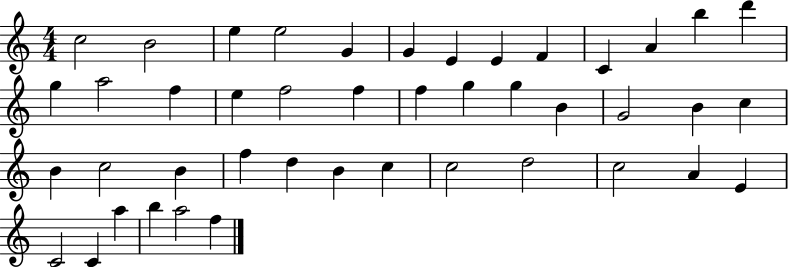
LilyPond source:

{
  \clef treble
  \numericTimeSignature
  \time 4/4
  \key c \major
  c''2 b'2 | e''4 e''2 g'4 | g'4 e'4 e'4 f'4 | c'4 a'4 b''4 d'''4 | \break g''4 a''2 f''4 | e''4 f''2 f''4 | f''4 g''4 g''4 b'4 | g'2 b'4 c''4 | \break b'4 c''2 b'4 | f''4 d''4 b'4 c''4 | c''2 d''2 | c''2 a'4 e'4 | \break c'2 c'4 a''4 | b''4 a''2 f''4 | \bar "|."
}